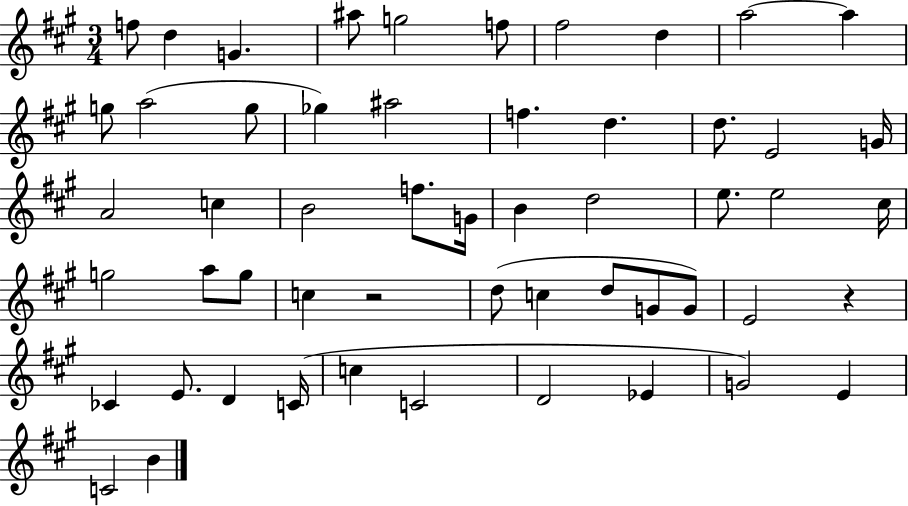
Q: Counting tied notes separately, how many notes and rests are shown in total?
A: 54